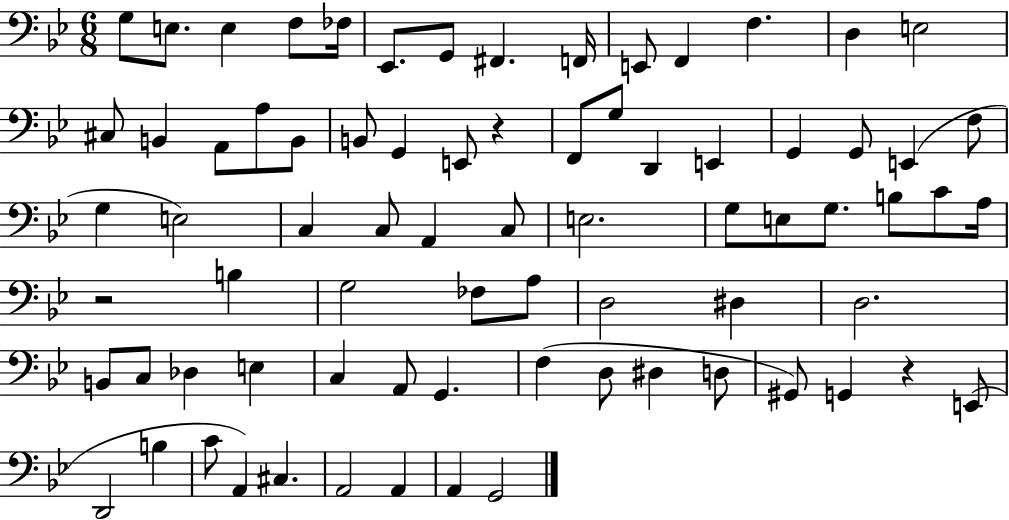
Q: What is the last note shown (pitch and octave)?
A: G2